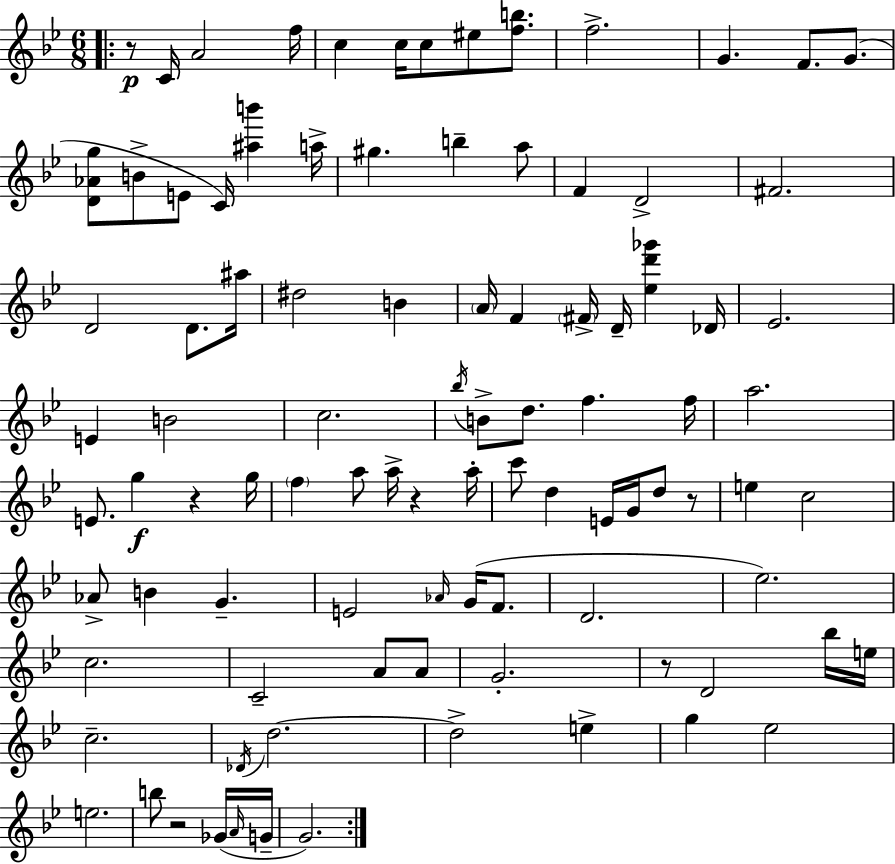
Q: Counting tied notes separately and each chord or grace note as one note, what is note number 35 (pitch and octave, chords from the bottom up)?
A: Db4